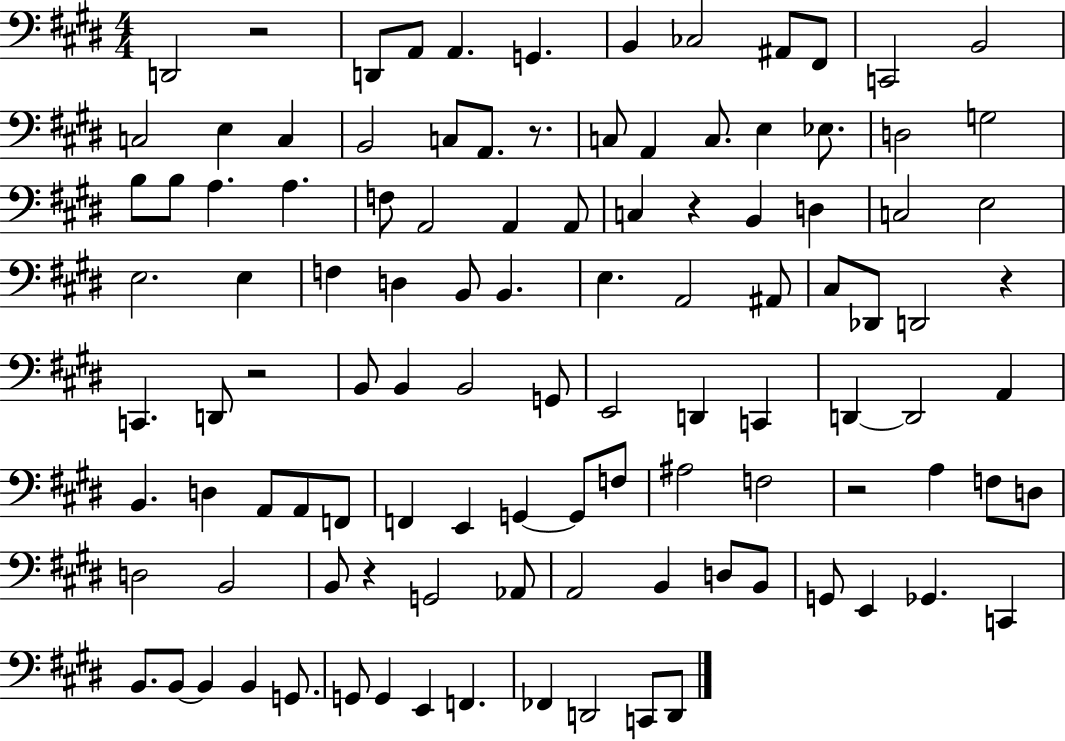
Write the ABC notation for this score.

X:1
T:
M:4/4
L:1/8
K:E clef=bass
=D,,4 z4 | =D,, A,, A,,3 =G,,3 | B,,2 _C,4 ^A,, F,, | =C,,4 B,,4 |
=C,4 E,2 =C,2 | B,,4 =C, A,,3/2 z3/2 | =C, A,,2 =C,3/2 E,2 _E,3/2 | =D,4 =G,4 |
B, B, A,3 A,3 | =F, A,,4 A,,2 A,, | =C,2 z2 B,,2 =D,2 | =C,4 E,4 |
E,6 E,2 | =F,2 =D,2 B,, B,,3 | E,3 A,,4 ^A,, | C, _D,, =D,,4 z2 |
=C,,3 =D,, z4 | B,, B,,2 B,,4 =G,, | E,,4 =D,,2 =C,,2 | =D,,2- =D,,4 A,,2 |
B,,3 =D,2 A,, A,, =F,, | =F,,2 E,,2 =G,,2- =G,, =F, | ^A,4 =F,4 | z4 A,2 =F, =D, |
=D,4 B,,4 | B,, z2 =G,,4 _A,, | A,,4 B,,2 =D, B,, | =G,, E,,2 _G,,3 =C,,2 |
B,,3/2 B,,- B,,2 B,,2 =G,,3/2 | =G,, =G,,2 E,,2 =F,,3 | _F,,2 =D,,4 =C,, =D,, |]